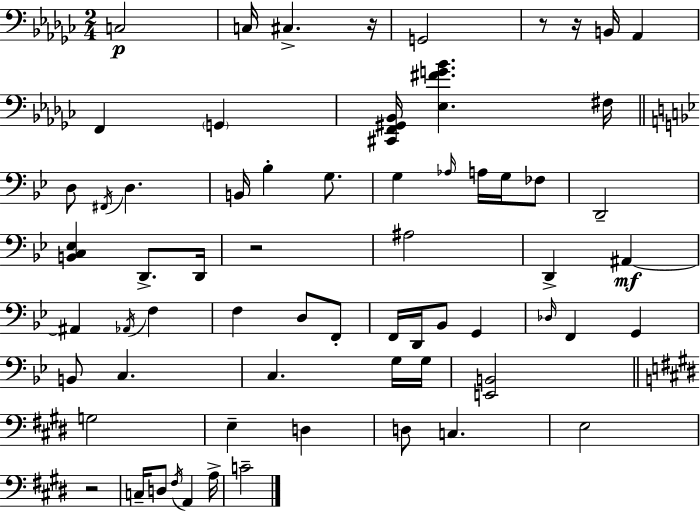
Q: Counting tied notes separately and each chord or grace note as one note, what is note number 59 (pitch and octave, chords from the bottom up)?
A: A3